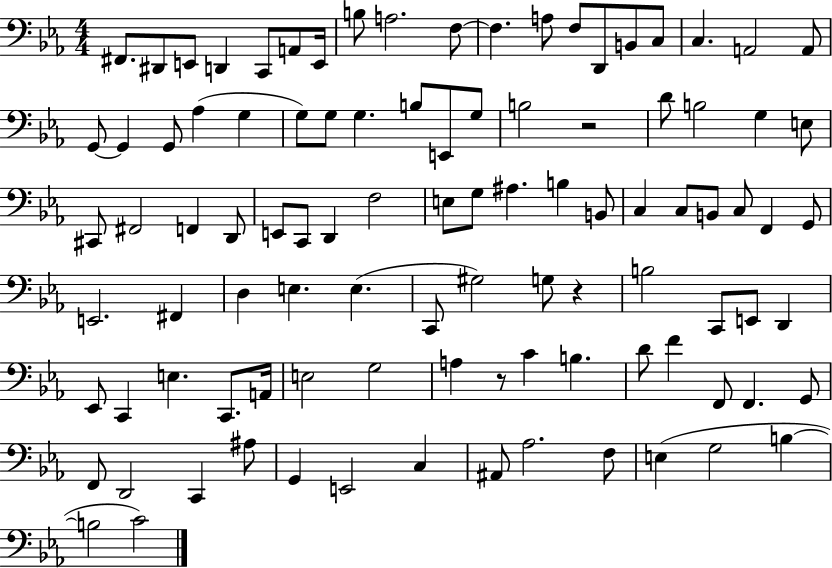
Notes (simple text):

F#2/e. D#2/e E2/e D2/q C2/e A2/e E2/s B3/e A3/h. F3/e F3/q. A3/e F3/e D2/e B2/e C3/e C3/q. A2/h A2/e G2/e G2/q G2/e Ab3/q G3/q G3/e G3/e G3/q. B3/e E2/e G3/e B3/h R/h D4/e B3/h G3/q E3/e C#2/e F#2/h F2/q D2/e E2/e C2/e D2/q F3/h E3/e G3/e A#3/q. B3/q B2/e C3/q C3/e B2/e C3/e F2/q G2/e E2/h. F#2/q D3/q E3/q. E3/q. C2/e G#3/h G3/e R/q B3/h C2/e E2/e D2/q Eb2/e C2/q E3/q. C2/e. A2/s E3/h G3/h A3/q R/e C4/q B3/q. D4/e F4/q F2/e F2/q. G2/e F2/e D2/h C2/q A#3/e G2/q E2/h C3/q A#2/e Ab3/h. F3/e E3/q G3/h B3/q B3/h C4/h